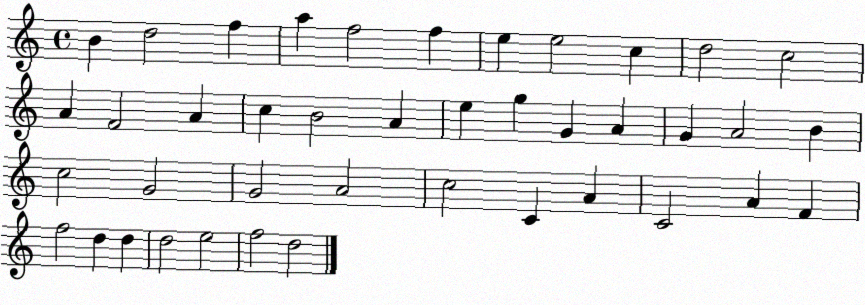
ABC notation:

X:1
T:
M:C
L:1/8
K:C
B2 d4 f2 | a2 f4 f2 | e2 e4 c2 | d4 c4 |
A2 F4 A2 | c2 B4 A2 | e2 g2 G2 A2 | G2 A4 B2 |
c4 G4 | G4 A4 | c4 C2 A2 | C4 A2 F2 |
f4 d2 d2 | d4 e4 | f4 d4 |]